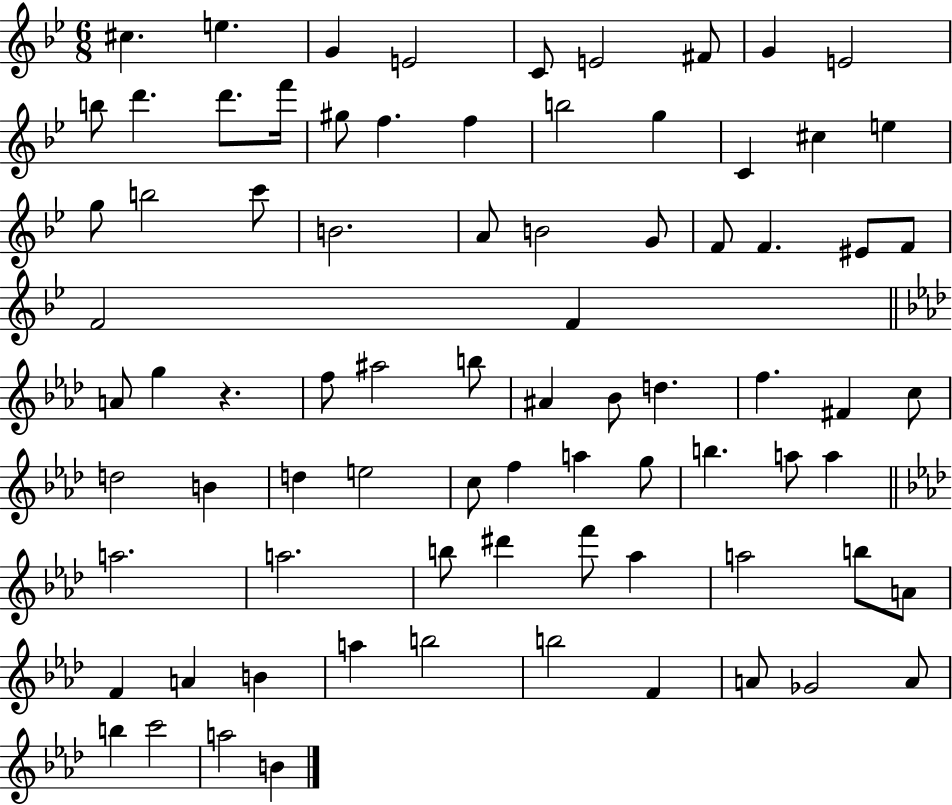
C#5/q. E5/q. G4/q E4/h C4/e E4/h F#4/e G4/q E4/h B5/e D6/q. D6/e. F6/s G#5/e F5/q. F5/q B5/h G5/q C4/q C#5/q E5/q G5/e B5/h C6/e B4/h. A4/e B4/h G4/e F4/e F4/q. E#4/e F4/e F4/h F4/q A4/e G5/q R/q. F5/e A#5/h B5/e A#4/q Bb4/e D5/q. F5/q. F#4/q C5/e D5/h B4/q D5/q E5/h C5/e F5/q A5/q G5/e B5/q. A5/e A5/q A5/h. A5/h. B5/e D#6/q F6/e Ab5/q A5/h B5/e A4/e F4/q A4/q B4/q A5/q B5/h B5/h F4/q A4/e Gb4/h A4/e B5/q C6/h A5/h B4/q